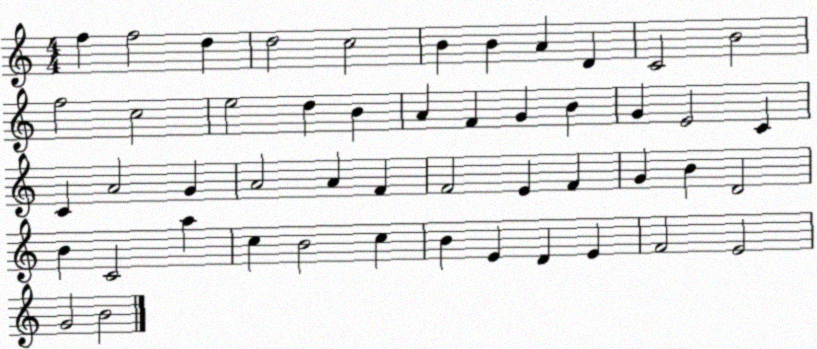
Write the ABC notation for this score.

X:1
T:
M:4/4
L:1/8
K:C
f2 f4 d2 | d4 c4 | B2 B2 A2 D2 | C4 B4 |
f4 c4 | e4 d2 B2 | A2 F2 G2 B2 | G2 E4 C2 |
C2 A4 G2 | A4 A2 F2 | F4 E2 F2 | G2 B2 D4 |
B2 C4 a2 | c2 B4 c2 | B2 E2 D2 E2 | F4 E4 |
G4 B4 |]